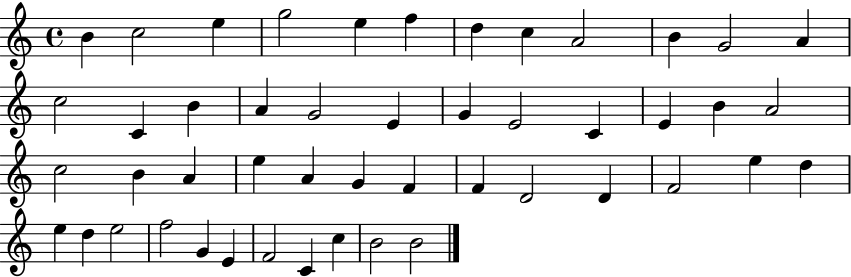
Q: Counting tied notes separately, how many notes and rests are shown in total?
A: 48